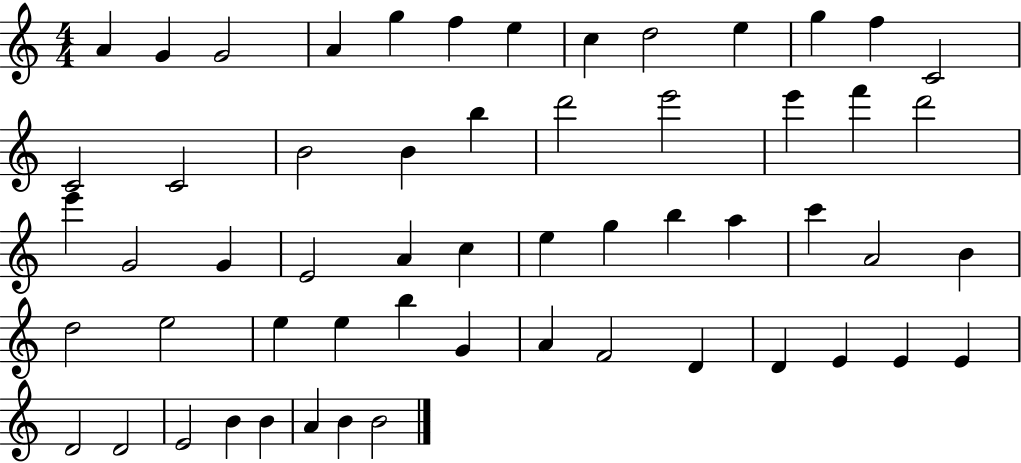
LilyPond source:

{
  \clef treble
  \numericTimeSignature
  \time 4/4
  \key c \major
  a'4 g'4 g'2 | a'4 g''4 f''4 e''4 | c''4 d''2 e''4 | g''4 f''4 c'2 | \break c'2 c'2 | b'2 b'4 b''4 | d'''2 e'''2 | e'''4 f'''4 d'''2 | \break e'''4 g'2 g'4 | e'2 a'4 c''4 | e''4 g''4 b''4 a''4 | c'''4 a'2 b'4 | \break d''2 e''2 | e''4 e''4 b''4 g'4 | a'4 f'2 d'4 | d'4 e'4 e'4 e'4 | \break d'2 d'2 | e'2 b'4 b'4 | a'4 b'4 b'2 | \bar "|."
}